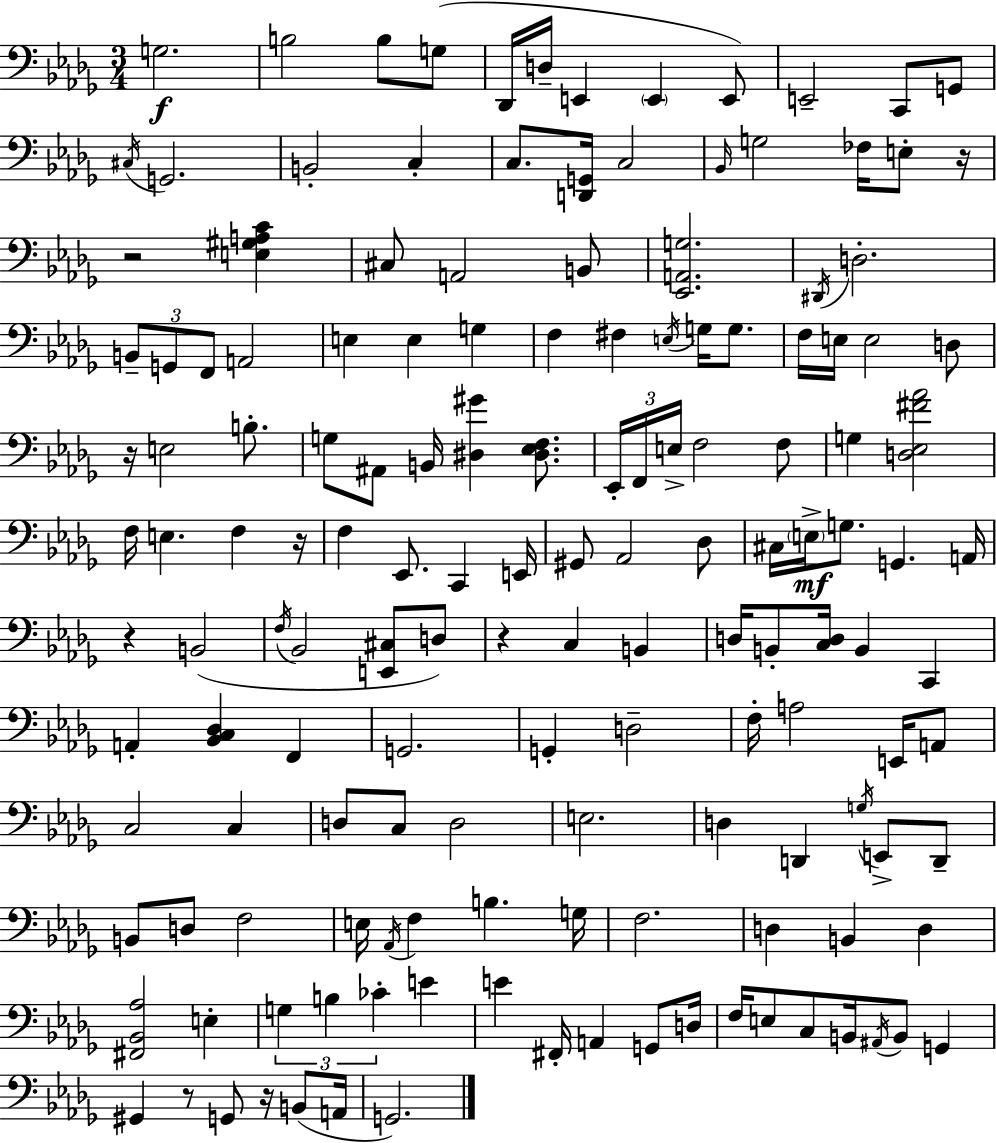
G3/h. B3/h B3/e G3/e Db2/s D3/s E2/q E2/q E2/e E2/h C2/e G2/e {C#3/s} G2/h. B2/h C3/q C3/e. [D2,G2]/s C3/h {Bb2/s} G3/h Fb3/s E3/e R/s R/h [E3,G#3,A3,C4]/q C#3/e A2/h B2/e [Eb2,A2,G3]/h. {D#2/s} D3/h. 3(B2/e G2/e F2/e) A2/h E3/q E3/q G3/q F3/q F#3/q {E3/s} G3/s G3/e. F3/s E3/s E3/h D3/e R/s E3/h B3/e. G3/e A#2/e B2/s [D#3,G#4]/q [D#3,Eb3,F3]/e. 3(Eb2/s F2/s E3/s) F3/h F3/e G3/q [D3,Eb3,F#4,Ab4]/h F3/s E3/q. F3/q R/s F3/q Eb2/e. C2/q E2/s G#2/e Ab2/h Db3/e C#3/s E3/s G3/e. G2/q. A2/s R/q B2/h {F3/s} Bb2/h [E2,C#3]/e D3/e R/q C3/q B2/q D3/s B2/e [C3,D3]/s B2/q C2/q A2/q [Bb2,C3,Db3]/q F2/q G2/h. G2/q D3/h F3/s A3/h E2/s A2/e C3/h C3/q D3/e C3/e D3/h E3/h. D3/q D2/q {G3/s} E2/e D2/e B2/e D3/e F3/h E3/s {Ab2/s} F3/q B3/q. G3/s F3/h. D3/q B2/q D3/q [F#2,Bb2,Ab3]/h E3/q 3(G3/q B3/q Cb4/q) E4/q E4/q F#2/s A2/q G2/e D3/s F3/s E3/e C3/e B2/s {A#2/s} B2/e G2/q G#2/q R/e G2/e R/s B2/e A2/s G2/h.